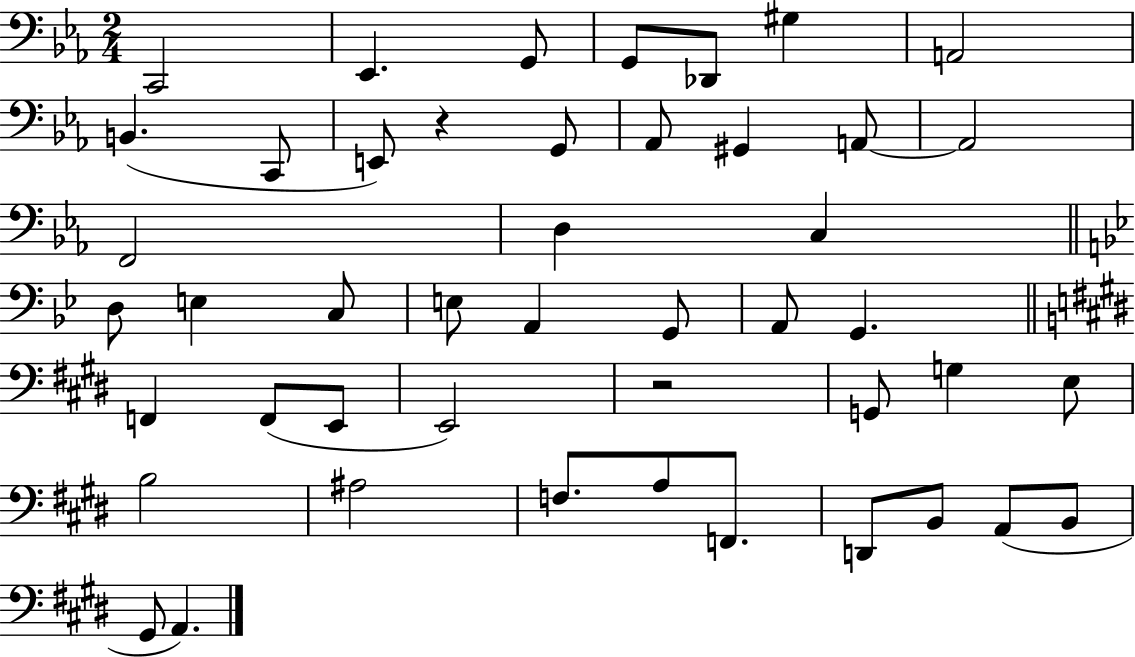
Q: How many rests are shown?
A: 2